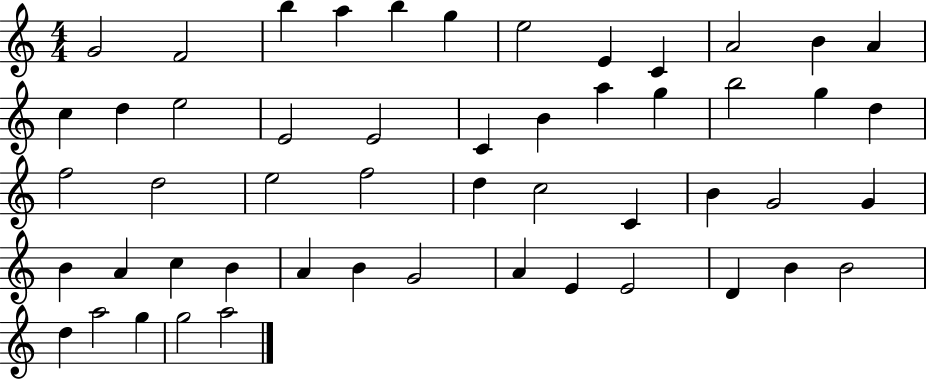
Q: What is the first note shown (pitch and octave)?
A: G4